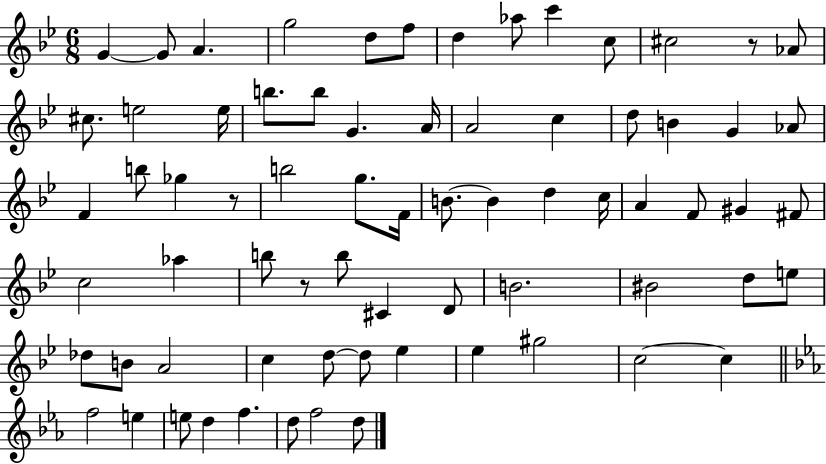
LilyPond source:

{
  \clef treble
  \numericTimeSignature
  \time 6/8
  \key bes \major
  g'4~ g'8 a'4. | g''2 d''8 f''8 | d''4 aes''8 c'''4 c''8 | cis''2 r8 aes'8 | \break cis''8. e''2 e''16 | b''8. b''8 g'4. a'16 | a'2 c''4 | d''8 b'4 g'4 aes'8 | \break f'4 b''8 ges''4 r8 | b''2 g''8. f'16 | b'8.~ b'4 d''4 c''16 | a'4 f'8 gis'4 fis'8 | \break c''2 aes''4 | b''8 r8 b''8 cis'4 d'8 | b'2. | bis'2 d''8 e''8 | \break des''8 b'8 a'2 | c''4 d''8~ d''8 ees''4 | ees''4 gis''2 | c''2~ c''4 | \break \bar "||" \break \key ees \major f''2 e''4 | e''8 d''4 f''4. | d''8 f''2 d''8 | \bar "|."
}